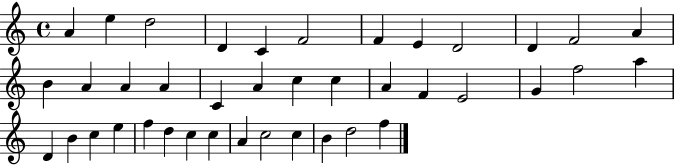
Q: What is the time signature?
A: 4/4